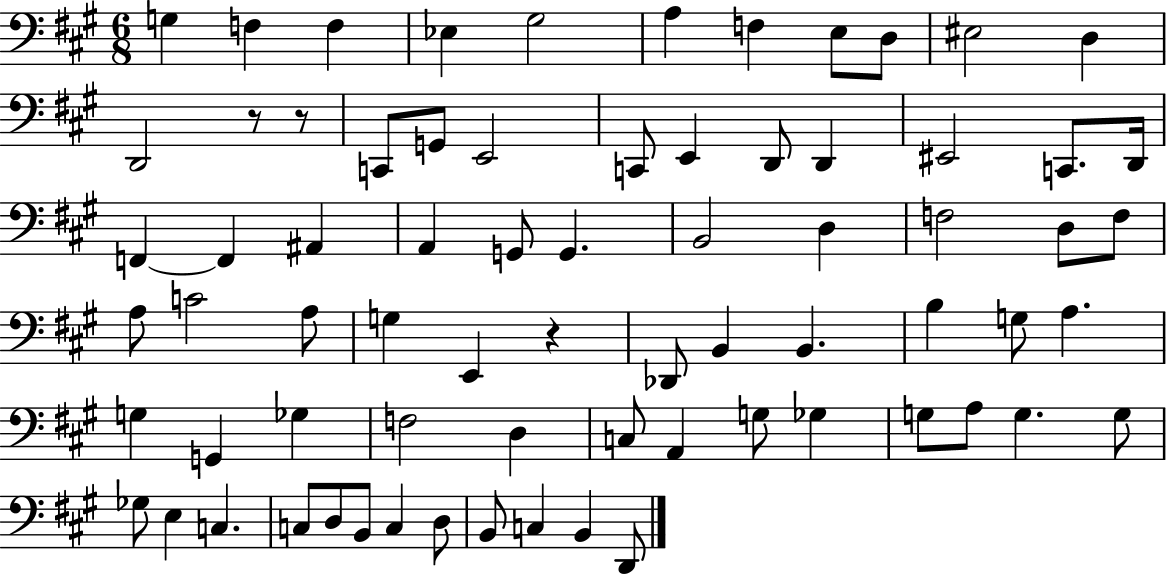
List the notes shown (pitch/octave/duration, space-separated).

G3/q F3/q F3/q Eb3/q G#3/h A3/q F3/q E3/e D3/e E#3/h D3/q D2/h R/e R/e C2/e G2/e E2/h C2/e E2/q D2/e D2/q E#2/h C2/e. D2/s F2/q F2/q A#2/q A2/q G2/e G2/q. B2/h D3/q F3/h D3/e F3/e A3/e C4/h A3/e G3/q E2/q R/q Db2/e B2/q B2/q. B3/q G3/e A3/q. G3/q G2/q Gb3/q F3/h D3/q C3/e A2/q G3/e Gb3/q G3/e A3/e G3/q. G3/e Gb3/e E3/q C3/q. C3/e D3/e B2/e C3/q D3/e B2/e C3/q B2/q D2/e